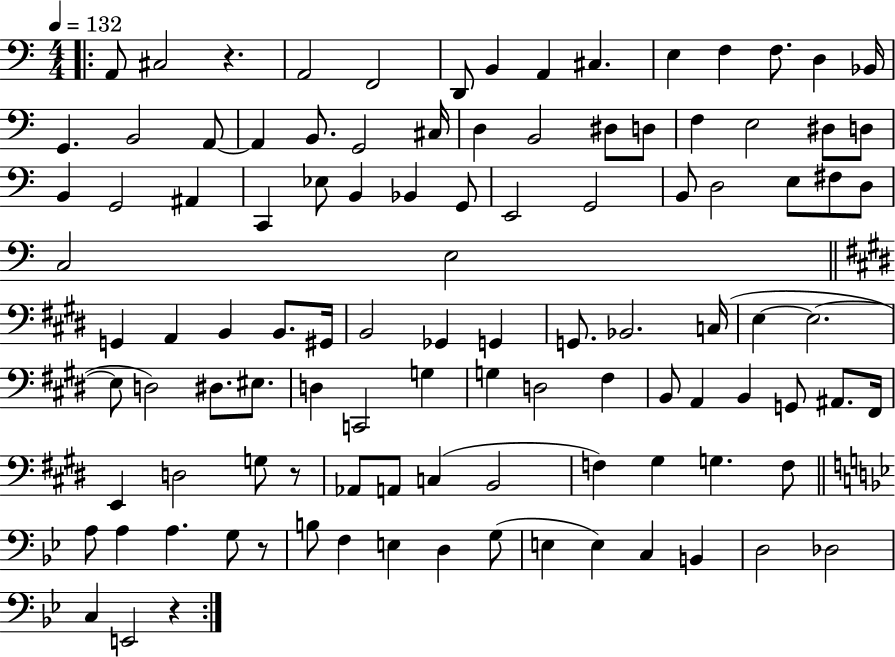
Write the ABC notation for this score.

X:1
T:
M:4/4
L:1/8
Q:1/4=132
K:C clef=bass
|: A,, ^C,4 z3 | A,,4 F,,4 | D,, B,,2 A,,2 ^C,3 | E,2 F,2 F,3/2 D,2 _B,,/2 |
G,,3 B,,4 A,,- | A,,2 B,,3/2 G,,4 ^C,/2 | D,2 B,,4 ^D, =D, | F,2 E,4 ^D, =D, |
B,,2 G,,4 ^A,,2 | C,,2 _E, B,,2 _B,,2 G,, | E,,4 G,,4 | B,, D,4 E, ^F, D, |
C,4 E,4 ||
K:E clef=bass
=G,,2 A,,2 B,,2 B,,3/2 ^G,,/2 | B,,4 _G,,2 =G,,2 | =G,,3/2 _B,,6 (=C,/2 | E,2- E,6- |
E, =D,4) ^D,3/2 ^E,3/2 | =D,2 =C,,4 =G,2 | =G,2 =D,4 F,2 | B,, A,,2 B,,2 =G,, ^A,,3/2 F,,/2 |
E,,2 =D,4 =G, z | _A,, =A,, (=C,2 B,,4 | =F,2) G,2 =G,3 =F, ||
K:Gm clef=bass
A, A,2 A,3 G, z | =B, F,2 =E,2 D,2 (G, | =E,2 =E,2) C,2 =B,,2 | D,4 _D,4 |
C,2 =E,,4 z2 :|